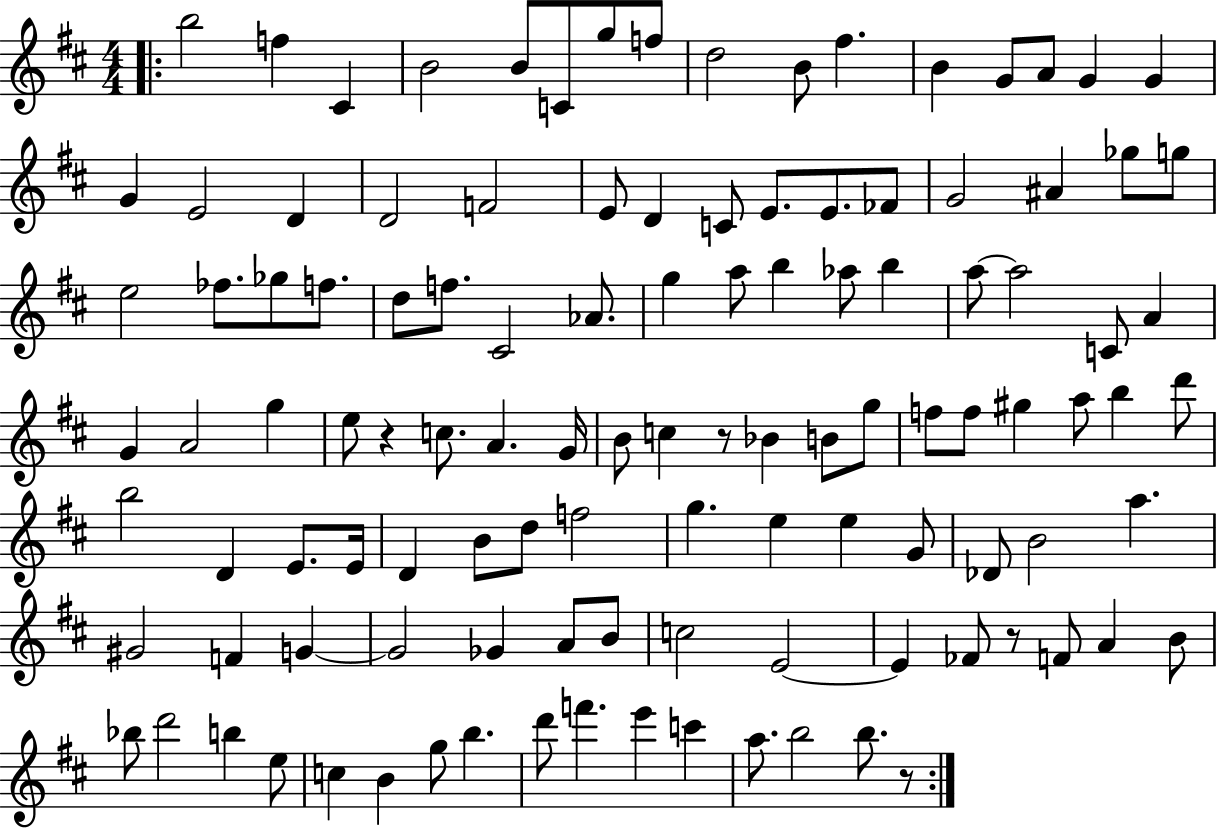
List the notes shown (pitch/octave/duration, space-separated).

B5/h F5/q C#4/q B4/h B4/e C4/e G5/e F5/e D5/h B4/e F#5/q. B4/q G4/e A4/e G4/q G4/q G4/q E4/h D4/q D4/h F4/h E4/e D4/q C4/e E4/e. E4/e. Fb4/e G4/h A#4/q Gb5/e G5/e E5/h Fb5/e. Gb5/e F5/e. D5/e F5/e. C#4/h Ab4/e. G5/q A5/e B5/q Ab5/e B5/q A5/e A5/h C4/e A4/q G4/q A4/h G5/q E5/e R/q C5/e. A4/q. G4/s B4/e C5/q R/e Bb4/q B4/e G5/e F5/e F5/e G#5/q A5/e B5/q D6/e B5/h D4/q E4/e. E4/s D4/q B4/e D5/e F5/h G5/q. E5/q E5/q G4/e Db4/e B4/h A5/q. G#4/h F4/q G4/q G4/h Gb4/q A4/e B4/e C5/h E4/h E4/q Fb4/e R/e F4/e A4/q B4/e Bb5/e D6/h B5/q E5/e C5/q B4/q G5/e B5/q. D6/e F6/q. E6/q C6/q A5/e. B5/h B5/e. R/e